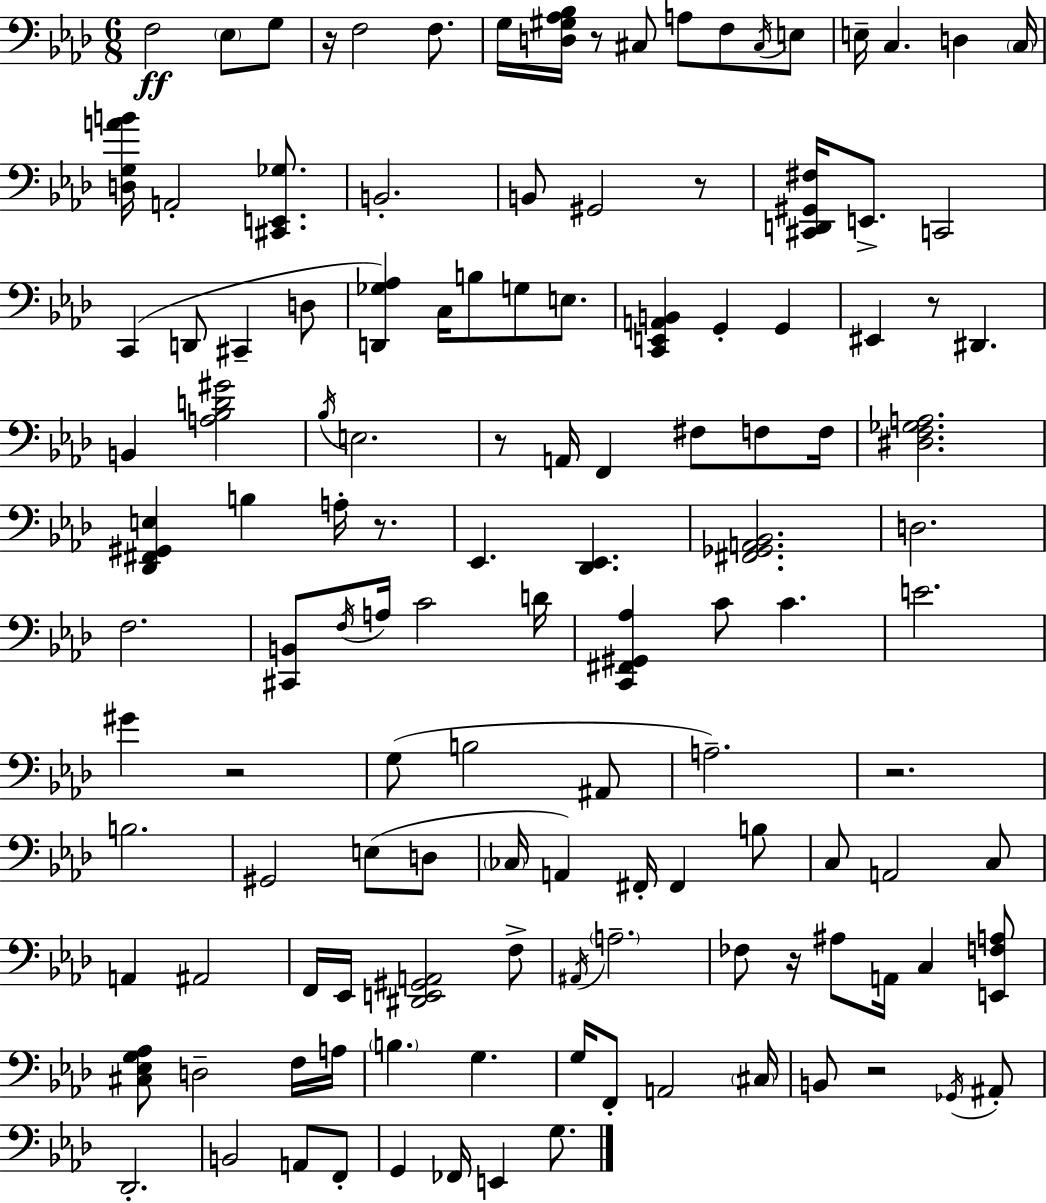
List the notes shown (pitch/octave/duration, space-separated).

F3/h Eb3/e G3/e R/s F3/h F3/e. G3/s [D3,G#3,Ab3,Bb3]/s R/e C#3/e A3/e F3/e {C#3/s} E3/e E3/s C3/q. D3/q C3/s [D3,G3,A4,B4]/s A2/h [C#2,E2,Gb3]/e. B2/h. B2/e G#2/h R/e [C#2,D2,G#2,F#3]/s E2/e. C2/h C2/q D2/e C#2/q D3/e [D2,Gb3,Ab3]/q C3/s B3/e G3/e E3/e. [C2,E2,A2,B2]/q G2/q G2/q E#2/q R/e D#2/q. B2/q [A3,Bb3,D4,G#4]/h {Bb3/s} E3/h. R/e A2/s F2/q F#3/e F3/e F3/s [D#3,F3,Gb3,A3]/h. [Db2,F#2,G#2,E3]/q B3/q A3/s R/e. Eb2/q. [Db2,Eb2]/q. [F#2,Gb2,A2,Bb2]/h. D3/h. F3/h. [C#2,B2]/e {F3/s} A3/s C4/h D4/s [C2,F#2,G#2,Ab3]/q C4/e C4/q. E4/h. G#4/q R/h G3/e B3/h A#2/e A3/h. R/h. B3/h. G#2/h E3/e D3/e Cb3/s A2/q F#2/s F#2/q B3/e C3/e A2/h C3/e A2/q A#2/h F2/s Eb2/s [D#2,E2,G#2,A2]/h F3/e {A#2/s} A3/h. Fb3/e R/s A#3/e A2/s C3/q [E2,F3,A3]/e [C#3,Eb3,G3,Ab3]/e D3/h F3/s A3/s B3/q. G3/q. G3/s F2/e A2/h C#3/s B2/e R/h {Gb2/s} A#2/e Db2/h. B2/h A2/e F2/e G2/q Fb2/s E2/q G3/e.